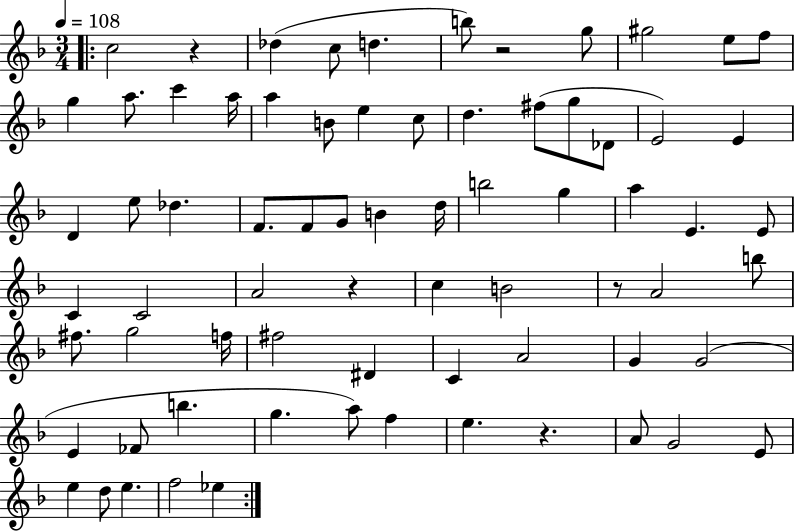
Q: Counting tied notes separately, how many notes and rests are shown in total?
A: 72